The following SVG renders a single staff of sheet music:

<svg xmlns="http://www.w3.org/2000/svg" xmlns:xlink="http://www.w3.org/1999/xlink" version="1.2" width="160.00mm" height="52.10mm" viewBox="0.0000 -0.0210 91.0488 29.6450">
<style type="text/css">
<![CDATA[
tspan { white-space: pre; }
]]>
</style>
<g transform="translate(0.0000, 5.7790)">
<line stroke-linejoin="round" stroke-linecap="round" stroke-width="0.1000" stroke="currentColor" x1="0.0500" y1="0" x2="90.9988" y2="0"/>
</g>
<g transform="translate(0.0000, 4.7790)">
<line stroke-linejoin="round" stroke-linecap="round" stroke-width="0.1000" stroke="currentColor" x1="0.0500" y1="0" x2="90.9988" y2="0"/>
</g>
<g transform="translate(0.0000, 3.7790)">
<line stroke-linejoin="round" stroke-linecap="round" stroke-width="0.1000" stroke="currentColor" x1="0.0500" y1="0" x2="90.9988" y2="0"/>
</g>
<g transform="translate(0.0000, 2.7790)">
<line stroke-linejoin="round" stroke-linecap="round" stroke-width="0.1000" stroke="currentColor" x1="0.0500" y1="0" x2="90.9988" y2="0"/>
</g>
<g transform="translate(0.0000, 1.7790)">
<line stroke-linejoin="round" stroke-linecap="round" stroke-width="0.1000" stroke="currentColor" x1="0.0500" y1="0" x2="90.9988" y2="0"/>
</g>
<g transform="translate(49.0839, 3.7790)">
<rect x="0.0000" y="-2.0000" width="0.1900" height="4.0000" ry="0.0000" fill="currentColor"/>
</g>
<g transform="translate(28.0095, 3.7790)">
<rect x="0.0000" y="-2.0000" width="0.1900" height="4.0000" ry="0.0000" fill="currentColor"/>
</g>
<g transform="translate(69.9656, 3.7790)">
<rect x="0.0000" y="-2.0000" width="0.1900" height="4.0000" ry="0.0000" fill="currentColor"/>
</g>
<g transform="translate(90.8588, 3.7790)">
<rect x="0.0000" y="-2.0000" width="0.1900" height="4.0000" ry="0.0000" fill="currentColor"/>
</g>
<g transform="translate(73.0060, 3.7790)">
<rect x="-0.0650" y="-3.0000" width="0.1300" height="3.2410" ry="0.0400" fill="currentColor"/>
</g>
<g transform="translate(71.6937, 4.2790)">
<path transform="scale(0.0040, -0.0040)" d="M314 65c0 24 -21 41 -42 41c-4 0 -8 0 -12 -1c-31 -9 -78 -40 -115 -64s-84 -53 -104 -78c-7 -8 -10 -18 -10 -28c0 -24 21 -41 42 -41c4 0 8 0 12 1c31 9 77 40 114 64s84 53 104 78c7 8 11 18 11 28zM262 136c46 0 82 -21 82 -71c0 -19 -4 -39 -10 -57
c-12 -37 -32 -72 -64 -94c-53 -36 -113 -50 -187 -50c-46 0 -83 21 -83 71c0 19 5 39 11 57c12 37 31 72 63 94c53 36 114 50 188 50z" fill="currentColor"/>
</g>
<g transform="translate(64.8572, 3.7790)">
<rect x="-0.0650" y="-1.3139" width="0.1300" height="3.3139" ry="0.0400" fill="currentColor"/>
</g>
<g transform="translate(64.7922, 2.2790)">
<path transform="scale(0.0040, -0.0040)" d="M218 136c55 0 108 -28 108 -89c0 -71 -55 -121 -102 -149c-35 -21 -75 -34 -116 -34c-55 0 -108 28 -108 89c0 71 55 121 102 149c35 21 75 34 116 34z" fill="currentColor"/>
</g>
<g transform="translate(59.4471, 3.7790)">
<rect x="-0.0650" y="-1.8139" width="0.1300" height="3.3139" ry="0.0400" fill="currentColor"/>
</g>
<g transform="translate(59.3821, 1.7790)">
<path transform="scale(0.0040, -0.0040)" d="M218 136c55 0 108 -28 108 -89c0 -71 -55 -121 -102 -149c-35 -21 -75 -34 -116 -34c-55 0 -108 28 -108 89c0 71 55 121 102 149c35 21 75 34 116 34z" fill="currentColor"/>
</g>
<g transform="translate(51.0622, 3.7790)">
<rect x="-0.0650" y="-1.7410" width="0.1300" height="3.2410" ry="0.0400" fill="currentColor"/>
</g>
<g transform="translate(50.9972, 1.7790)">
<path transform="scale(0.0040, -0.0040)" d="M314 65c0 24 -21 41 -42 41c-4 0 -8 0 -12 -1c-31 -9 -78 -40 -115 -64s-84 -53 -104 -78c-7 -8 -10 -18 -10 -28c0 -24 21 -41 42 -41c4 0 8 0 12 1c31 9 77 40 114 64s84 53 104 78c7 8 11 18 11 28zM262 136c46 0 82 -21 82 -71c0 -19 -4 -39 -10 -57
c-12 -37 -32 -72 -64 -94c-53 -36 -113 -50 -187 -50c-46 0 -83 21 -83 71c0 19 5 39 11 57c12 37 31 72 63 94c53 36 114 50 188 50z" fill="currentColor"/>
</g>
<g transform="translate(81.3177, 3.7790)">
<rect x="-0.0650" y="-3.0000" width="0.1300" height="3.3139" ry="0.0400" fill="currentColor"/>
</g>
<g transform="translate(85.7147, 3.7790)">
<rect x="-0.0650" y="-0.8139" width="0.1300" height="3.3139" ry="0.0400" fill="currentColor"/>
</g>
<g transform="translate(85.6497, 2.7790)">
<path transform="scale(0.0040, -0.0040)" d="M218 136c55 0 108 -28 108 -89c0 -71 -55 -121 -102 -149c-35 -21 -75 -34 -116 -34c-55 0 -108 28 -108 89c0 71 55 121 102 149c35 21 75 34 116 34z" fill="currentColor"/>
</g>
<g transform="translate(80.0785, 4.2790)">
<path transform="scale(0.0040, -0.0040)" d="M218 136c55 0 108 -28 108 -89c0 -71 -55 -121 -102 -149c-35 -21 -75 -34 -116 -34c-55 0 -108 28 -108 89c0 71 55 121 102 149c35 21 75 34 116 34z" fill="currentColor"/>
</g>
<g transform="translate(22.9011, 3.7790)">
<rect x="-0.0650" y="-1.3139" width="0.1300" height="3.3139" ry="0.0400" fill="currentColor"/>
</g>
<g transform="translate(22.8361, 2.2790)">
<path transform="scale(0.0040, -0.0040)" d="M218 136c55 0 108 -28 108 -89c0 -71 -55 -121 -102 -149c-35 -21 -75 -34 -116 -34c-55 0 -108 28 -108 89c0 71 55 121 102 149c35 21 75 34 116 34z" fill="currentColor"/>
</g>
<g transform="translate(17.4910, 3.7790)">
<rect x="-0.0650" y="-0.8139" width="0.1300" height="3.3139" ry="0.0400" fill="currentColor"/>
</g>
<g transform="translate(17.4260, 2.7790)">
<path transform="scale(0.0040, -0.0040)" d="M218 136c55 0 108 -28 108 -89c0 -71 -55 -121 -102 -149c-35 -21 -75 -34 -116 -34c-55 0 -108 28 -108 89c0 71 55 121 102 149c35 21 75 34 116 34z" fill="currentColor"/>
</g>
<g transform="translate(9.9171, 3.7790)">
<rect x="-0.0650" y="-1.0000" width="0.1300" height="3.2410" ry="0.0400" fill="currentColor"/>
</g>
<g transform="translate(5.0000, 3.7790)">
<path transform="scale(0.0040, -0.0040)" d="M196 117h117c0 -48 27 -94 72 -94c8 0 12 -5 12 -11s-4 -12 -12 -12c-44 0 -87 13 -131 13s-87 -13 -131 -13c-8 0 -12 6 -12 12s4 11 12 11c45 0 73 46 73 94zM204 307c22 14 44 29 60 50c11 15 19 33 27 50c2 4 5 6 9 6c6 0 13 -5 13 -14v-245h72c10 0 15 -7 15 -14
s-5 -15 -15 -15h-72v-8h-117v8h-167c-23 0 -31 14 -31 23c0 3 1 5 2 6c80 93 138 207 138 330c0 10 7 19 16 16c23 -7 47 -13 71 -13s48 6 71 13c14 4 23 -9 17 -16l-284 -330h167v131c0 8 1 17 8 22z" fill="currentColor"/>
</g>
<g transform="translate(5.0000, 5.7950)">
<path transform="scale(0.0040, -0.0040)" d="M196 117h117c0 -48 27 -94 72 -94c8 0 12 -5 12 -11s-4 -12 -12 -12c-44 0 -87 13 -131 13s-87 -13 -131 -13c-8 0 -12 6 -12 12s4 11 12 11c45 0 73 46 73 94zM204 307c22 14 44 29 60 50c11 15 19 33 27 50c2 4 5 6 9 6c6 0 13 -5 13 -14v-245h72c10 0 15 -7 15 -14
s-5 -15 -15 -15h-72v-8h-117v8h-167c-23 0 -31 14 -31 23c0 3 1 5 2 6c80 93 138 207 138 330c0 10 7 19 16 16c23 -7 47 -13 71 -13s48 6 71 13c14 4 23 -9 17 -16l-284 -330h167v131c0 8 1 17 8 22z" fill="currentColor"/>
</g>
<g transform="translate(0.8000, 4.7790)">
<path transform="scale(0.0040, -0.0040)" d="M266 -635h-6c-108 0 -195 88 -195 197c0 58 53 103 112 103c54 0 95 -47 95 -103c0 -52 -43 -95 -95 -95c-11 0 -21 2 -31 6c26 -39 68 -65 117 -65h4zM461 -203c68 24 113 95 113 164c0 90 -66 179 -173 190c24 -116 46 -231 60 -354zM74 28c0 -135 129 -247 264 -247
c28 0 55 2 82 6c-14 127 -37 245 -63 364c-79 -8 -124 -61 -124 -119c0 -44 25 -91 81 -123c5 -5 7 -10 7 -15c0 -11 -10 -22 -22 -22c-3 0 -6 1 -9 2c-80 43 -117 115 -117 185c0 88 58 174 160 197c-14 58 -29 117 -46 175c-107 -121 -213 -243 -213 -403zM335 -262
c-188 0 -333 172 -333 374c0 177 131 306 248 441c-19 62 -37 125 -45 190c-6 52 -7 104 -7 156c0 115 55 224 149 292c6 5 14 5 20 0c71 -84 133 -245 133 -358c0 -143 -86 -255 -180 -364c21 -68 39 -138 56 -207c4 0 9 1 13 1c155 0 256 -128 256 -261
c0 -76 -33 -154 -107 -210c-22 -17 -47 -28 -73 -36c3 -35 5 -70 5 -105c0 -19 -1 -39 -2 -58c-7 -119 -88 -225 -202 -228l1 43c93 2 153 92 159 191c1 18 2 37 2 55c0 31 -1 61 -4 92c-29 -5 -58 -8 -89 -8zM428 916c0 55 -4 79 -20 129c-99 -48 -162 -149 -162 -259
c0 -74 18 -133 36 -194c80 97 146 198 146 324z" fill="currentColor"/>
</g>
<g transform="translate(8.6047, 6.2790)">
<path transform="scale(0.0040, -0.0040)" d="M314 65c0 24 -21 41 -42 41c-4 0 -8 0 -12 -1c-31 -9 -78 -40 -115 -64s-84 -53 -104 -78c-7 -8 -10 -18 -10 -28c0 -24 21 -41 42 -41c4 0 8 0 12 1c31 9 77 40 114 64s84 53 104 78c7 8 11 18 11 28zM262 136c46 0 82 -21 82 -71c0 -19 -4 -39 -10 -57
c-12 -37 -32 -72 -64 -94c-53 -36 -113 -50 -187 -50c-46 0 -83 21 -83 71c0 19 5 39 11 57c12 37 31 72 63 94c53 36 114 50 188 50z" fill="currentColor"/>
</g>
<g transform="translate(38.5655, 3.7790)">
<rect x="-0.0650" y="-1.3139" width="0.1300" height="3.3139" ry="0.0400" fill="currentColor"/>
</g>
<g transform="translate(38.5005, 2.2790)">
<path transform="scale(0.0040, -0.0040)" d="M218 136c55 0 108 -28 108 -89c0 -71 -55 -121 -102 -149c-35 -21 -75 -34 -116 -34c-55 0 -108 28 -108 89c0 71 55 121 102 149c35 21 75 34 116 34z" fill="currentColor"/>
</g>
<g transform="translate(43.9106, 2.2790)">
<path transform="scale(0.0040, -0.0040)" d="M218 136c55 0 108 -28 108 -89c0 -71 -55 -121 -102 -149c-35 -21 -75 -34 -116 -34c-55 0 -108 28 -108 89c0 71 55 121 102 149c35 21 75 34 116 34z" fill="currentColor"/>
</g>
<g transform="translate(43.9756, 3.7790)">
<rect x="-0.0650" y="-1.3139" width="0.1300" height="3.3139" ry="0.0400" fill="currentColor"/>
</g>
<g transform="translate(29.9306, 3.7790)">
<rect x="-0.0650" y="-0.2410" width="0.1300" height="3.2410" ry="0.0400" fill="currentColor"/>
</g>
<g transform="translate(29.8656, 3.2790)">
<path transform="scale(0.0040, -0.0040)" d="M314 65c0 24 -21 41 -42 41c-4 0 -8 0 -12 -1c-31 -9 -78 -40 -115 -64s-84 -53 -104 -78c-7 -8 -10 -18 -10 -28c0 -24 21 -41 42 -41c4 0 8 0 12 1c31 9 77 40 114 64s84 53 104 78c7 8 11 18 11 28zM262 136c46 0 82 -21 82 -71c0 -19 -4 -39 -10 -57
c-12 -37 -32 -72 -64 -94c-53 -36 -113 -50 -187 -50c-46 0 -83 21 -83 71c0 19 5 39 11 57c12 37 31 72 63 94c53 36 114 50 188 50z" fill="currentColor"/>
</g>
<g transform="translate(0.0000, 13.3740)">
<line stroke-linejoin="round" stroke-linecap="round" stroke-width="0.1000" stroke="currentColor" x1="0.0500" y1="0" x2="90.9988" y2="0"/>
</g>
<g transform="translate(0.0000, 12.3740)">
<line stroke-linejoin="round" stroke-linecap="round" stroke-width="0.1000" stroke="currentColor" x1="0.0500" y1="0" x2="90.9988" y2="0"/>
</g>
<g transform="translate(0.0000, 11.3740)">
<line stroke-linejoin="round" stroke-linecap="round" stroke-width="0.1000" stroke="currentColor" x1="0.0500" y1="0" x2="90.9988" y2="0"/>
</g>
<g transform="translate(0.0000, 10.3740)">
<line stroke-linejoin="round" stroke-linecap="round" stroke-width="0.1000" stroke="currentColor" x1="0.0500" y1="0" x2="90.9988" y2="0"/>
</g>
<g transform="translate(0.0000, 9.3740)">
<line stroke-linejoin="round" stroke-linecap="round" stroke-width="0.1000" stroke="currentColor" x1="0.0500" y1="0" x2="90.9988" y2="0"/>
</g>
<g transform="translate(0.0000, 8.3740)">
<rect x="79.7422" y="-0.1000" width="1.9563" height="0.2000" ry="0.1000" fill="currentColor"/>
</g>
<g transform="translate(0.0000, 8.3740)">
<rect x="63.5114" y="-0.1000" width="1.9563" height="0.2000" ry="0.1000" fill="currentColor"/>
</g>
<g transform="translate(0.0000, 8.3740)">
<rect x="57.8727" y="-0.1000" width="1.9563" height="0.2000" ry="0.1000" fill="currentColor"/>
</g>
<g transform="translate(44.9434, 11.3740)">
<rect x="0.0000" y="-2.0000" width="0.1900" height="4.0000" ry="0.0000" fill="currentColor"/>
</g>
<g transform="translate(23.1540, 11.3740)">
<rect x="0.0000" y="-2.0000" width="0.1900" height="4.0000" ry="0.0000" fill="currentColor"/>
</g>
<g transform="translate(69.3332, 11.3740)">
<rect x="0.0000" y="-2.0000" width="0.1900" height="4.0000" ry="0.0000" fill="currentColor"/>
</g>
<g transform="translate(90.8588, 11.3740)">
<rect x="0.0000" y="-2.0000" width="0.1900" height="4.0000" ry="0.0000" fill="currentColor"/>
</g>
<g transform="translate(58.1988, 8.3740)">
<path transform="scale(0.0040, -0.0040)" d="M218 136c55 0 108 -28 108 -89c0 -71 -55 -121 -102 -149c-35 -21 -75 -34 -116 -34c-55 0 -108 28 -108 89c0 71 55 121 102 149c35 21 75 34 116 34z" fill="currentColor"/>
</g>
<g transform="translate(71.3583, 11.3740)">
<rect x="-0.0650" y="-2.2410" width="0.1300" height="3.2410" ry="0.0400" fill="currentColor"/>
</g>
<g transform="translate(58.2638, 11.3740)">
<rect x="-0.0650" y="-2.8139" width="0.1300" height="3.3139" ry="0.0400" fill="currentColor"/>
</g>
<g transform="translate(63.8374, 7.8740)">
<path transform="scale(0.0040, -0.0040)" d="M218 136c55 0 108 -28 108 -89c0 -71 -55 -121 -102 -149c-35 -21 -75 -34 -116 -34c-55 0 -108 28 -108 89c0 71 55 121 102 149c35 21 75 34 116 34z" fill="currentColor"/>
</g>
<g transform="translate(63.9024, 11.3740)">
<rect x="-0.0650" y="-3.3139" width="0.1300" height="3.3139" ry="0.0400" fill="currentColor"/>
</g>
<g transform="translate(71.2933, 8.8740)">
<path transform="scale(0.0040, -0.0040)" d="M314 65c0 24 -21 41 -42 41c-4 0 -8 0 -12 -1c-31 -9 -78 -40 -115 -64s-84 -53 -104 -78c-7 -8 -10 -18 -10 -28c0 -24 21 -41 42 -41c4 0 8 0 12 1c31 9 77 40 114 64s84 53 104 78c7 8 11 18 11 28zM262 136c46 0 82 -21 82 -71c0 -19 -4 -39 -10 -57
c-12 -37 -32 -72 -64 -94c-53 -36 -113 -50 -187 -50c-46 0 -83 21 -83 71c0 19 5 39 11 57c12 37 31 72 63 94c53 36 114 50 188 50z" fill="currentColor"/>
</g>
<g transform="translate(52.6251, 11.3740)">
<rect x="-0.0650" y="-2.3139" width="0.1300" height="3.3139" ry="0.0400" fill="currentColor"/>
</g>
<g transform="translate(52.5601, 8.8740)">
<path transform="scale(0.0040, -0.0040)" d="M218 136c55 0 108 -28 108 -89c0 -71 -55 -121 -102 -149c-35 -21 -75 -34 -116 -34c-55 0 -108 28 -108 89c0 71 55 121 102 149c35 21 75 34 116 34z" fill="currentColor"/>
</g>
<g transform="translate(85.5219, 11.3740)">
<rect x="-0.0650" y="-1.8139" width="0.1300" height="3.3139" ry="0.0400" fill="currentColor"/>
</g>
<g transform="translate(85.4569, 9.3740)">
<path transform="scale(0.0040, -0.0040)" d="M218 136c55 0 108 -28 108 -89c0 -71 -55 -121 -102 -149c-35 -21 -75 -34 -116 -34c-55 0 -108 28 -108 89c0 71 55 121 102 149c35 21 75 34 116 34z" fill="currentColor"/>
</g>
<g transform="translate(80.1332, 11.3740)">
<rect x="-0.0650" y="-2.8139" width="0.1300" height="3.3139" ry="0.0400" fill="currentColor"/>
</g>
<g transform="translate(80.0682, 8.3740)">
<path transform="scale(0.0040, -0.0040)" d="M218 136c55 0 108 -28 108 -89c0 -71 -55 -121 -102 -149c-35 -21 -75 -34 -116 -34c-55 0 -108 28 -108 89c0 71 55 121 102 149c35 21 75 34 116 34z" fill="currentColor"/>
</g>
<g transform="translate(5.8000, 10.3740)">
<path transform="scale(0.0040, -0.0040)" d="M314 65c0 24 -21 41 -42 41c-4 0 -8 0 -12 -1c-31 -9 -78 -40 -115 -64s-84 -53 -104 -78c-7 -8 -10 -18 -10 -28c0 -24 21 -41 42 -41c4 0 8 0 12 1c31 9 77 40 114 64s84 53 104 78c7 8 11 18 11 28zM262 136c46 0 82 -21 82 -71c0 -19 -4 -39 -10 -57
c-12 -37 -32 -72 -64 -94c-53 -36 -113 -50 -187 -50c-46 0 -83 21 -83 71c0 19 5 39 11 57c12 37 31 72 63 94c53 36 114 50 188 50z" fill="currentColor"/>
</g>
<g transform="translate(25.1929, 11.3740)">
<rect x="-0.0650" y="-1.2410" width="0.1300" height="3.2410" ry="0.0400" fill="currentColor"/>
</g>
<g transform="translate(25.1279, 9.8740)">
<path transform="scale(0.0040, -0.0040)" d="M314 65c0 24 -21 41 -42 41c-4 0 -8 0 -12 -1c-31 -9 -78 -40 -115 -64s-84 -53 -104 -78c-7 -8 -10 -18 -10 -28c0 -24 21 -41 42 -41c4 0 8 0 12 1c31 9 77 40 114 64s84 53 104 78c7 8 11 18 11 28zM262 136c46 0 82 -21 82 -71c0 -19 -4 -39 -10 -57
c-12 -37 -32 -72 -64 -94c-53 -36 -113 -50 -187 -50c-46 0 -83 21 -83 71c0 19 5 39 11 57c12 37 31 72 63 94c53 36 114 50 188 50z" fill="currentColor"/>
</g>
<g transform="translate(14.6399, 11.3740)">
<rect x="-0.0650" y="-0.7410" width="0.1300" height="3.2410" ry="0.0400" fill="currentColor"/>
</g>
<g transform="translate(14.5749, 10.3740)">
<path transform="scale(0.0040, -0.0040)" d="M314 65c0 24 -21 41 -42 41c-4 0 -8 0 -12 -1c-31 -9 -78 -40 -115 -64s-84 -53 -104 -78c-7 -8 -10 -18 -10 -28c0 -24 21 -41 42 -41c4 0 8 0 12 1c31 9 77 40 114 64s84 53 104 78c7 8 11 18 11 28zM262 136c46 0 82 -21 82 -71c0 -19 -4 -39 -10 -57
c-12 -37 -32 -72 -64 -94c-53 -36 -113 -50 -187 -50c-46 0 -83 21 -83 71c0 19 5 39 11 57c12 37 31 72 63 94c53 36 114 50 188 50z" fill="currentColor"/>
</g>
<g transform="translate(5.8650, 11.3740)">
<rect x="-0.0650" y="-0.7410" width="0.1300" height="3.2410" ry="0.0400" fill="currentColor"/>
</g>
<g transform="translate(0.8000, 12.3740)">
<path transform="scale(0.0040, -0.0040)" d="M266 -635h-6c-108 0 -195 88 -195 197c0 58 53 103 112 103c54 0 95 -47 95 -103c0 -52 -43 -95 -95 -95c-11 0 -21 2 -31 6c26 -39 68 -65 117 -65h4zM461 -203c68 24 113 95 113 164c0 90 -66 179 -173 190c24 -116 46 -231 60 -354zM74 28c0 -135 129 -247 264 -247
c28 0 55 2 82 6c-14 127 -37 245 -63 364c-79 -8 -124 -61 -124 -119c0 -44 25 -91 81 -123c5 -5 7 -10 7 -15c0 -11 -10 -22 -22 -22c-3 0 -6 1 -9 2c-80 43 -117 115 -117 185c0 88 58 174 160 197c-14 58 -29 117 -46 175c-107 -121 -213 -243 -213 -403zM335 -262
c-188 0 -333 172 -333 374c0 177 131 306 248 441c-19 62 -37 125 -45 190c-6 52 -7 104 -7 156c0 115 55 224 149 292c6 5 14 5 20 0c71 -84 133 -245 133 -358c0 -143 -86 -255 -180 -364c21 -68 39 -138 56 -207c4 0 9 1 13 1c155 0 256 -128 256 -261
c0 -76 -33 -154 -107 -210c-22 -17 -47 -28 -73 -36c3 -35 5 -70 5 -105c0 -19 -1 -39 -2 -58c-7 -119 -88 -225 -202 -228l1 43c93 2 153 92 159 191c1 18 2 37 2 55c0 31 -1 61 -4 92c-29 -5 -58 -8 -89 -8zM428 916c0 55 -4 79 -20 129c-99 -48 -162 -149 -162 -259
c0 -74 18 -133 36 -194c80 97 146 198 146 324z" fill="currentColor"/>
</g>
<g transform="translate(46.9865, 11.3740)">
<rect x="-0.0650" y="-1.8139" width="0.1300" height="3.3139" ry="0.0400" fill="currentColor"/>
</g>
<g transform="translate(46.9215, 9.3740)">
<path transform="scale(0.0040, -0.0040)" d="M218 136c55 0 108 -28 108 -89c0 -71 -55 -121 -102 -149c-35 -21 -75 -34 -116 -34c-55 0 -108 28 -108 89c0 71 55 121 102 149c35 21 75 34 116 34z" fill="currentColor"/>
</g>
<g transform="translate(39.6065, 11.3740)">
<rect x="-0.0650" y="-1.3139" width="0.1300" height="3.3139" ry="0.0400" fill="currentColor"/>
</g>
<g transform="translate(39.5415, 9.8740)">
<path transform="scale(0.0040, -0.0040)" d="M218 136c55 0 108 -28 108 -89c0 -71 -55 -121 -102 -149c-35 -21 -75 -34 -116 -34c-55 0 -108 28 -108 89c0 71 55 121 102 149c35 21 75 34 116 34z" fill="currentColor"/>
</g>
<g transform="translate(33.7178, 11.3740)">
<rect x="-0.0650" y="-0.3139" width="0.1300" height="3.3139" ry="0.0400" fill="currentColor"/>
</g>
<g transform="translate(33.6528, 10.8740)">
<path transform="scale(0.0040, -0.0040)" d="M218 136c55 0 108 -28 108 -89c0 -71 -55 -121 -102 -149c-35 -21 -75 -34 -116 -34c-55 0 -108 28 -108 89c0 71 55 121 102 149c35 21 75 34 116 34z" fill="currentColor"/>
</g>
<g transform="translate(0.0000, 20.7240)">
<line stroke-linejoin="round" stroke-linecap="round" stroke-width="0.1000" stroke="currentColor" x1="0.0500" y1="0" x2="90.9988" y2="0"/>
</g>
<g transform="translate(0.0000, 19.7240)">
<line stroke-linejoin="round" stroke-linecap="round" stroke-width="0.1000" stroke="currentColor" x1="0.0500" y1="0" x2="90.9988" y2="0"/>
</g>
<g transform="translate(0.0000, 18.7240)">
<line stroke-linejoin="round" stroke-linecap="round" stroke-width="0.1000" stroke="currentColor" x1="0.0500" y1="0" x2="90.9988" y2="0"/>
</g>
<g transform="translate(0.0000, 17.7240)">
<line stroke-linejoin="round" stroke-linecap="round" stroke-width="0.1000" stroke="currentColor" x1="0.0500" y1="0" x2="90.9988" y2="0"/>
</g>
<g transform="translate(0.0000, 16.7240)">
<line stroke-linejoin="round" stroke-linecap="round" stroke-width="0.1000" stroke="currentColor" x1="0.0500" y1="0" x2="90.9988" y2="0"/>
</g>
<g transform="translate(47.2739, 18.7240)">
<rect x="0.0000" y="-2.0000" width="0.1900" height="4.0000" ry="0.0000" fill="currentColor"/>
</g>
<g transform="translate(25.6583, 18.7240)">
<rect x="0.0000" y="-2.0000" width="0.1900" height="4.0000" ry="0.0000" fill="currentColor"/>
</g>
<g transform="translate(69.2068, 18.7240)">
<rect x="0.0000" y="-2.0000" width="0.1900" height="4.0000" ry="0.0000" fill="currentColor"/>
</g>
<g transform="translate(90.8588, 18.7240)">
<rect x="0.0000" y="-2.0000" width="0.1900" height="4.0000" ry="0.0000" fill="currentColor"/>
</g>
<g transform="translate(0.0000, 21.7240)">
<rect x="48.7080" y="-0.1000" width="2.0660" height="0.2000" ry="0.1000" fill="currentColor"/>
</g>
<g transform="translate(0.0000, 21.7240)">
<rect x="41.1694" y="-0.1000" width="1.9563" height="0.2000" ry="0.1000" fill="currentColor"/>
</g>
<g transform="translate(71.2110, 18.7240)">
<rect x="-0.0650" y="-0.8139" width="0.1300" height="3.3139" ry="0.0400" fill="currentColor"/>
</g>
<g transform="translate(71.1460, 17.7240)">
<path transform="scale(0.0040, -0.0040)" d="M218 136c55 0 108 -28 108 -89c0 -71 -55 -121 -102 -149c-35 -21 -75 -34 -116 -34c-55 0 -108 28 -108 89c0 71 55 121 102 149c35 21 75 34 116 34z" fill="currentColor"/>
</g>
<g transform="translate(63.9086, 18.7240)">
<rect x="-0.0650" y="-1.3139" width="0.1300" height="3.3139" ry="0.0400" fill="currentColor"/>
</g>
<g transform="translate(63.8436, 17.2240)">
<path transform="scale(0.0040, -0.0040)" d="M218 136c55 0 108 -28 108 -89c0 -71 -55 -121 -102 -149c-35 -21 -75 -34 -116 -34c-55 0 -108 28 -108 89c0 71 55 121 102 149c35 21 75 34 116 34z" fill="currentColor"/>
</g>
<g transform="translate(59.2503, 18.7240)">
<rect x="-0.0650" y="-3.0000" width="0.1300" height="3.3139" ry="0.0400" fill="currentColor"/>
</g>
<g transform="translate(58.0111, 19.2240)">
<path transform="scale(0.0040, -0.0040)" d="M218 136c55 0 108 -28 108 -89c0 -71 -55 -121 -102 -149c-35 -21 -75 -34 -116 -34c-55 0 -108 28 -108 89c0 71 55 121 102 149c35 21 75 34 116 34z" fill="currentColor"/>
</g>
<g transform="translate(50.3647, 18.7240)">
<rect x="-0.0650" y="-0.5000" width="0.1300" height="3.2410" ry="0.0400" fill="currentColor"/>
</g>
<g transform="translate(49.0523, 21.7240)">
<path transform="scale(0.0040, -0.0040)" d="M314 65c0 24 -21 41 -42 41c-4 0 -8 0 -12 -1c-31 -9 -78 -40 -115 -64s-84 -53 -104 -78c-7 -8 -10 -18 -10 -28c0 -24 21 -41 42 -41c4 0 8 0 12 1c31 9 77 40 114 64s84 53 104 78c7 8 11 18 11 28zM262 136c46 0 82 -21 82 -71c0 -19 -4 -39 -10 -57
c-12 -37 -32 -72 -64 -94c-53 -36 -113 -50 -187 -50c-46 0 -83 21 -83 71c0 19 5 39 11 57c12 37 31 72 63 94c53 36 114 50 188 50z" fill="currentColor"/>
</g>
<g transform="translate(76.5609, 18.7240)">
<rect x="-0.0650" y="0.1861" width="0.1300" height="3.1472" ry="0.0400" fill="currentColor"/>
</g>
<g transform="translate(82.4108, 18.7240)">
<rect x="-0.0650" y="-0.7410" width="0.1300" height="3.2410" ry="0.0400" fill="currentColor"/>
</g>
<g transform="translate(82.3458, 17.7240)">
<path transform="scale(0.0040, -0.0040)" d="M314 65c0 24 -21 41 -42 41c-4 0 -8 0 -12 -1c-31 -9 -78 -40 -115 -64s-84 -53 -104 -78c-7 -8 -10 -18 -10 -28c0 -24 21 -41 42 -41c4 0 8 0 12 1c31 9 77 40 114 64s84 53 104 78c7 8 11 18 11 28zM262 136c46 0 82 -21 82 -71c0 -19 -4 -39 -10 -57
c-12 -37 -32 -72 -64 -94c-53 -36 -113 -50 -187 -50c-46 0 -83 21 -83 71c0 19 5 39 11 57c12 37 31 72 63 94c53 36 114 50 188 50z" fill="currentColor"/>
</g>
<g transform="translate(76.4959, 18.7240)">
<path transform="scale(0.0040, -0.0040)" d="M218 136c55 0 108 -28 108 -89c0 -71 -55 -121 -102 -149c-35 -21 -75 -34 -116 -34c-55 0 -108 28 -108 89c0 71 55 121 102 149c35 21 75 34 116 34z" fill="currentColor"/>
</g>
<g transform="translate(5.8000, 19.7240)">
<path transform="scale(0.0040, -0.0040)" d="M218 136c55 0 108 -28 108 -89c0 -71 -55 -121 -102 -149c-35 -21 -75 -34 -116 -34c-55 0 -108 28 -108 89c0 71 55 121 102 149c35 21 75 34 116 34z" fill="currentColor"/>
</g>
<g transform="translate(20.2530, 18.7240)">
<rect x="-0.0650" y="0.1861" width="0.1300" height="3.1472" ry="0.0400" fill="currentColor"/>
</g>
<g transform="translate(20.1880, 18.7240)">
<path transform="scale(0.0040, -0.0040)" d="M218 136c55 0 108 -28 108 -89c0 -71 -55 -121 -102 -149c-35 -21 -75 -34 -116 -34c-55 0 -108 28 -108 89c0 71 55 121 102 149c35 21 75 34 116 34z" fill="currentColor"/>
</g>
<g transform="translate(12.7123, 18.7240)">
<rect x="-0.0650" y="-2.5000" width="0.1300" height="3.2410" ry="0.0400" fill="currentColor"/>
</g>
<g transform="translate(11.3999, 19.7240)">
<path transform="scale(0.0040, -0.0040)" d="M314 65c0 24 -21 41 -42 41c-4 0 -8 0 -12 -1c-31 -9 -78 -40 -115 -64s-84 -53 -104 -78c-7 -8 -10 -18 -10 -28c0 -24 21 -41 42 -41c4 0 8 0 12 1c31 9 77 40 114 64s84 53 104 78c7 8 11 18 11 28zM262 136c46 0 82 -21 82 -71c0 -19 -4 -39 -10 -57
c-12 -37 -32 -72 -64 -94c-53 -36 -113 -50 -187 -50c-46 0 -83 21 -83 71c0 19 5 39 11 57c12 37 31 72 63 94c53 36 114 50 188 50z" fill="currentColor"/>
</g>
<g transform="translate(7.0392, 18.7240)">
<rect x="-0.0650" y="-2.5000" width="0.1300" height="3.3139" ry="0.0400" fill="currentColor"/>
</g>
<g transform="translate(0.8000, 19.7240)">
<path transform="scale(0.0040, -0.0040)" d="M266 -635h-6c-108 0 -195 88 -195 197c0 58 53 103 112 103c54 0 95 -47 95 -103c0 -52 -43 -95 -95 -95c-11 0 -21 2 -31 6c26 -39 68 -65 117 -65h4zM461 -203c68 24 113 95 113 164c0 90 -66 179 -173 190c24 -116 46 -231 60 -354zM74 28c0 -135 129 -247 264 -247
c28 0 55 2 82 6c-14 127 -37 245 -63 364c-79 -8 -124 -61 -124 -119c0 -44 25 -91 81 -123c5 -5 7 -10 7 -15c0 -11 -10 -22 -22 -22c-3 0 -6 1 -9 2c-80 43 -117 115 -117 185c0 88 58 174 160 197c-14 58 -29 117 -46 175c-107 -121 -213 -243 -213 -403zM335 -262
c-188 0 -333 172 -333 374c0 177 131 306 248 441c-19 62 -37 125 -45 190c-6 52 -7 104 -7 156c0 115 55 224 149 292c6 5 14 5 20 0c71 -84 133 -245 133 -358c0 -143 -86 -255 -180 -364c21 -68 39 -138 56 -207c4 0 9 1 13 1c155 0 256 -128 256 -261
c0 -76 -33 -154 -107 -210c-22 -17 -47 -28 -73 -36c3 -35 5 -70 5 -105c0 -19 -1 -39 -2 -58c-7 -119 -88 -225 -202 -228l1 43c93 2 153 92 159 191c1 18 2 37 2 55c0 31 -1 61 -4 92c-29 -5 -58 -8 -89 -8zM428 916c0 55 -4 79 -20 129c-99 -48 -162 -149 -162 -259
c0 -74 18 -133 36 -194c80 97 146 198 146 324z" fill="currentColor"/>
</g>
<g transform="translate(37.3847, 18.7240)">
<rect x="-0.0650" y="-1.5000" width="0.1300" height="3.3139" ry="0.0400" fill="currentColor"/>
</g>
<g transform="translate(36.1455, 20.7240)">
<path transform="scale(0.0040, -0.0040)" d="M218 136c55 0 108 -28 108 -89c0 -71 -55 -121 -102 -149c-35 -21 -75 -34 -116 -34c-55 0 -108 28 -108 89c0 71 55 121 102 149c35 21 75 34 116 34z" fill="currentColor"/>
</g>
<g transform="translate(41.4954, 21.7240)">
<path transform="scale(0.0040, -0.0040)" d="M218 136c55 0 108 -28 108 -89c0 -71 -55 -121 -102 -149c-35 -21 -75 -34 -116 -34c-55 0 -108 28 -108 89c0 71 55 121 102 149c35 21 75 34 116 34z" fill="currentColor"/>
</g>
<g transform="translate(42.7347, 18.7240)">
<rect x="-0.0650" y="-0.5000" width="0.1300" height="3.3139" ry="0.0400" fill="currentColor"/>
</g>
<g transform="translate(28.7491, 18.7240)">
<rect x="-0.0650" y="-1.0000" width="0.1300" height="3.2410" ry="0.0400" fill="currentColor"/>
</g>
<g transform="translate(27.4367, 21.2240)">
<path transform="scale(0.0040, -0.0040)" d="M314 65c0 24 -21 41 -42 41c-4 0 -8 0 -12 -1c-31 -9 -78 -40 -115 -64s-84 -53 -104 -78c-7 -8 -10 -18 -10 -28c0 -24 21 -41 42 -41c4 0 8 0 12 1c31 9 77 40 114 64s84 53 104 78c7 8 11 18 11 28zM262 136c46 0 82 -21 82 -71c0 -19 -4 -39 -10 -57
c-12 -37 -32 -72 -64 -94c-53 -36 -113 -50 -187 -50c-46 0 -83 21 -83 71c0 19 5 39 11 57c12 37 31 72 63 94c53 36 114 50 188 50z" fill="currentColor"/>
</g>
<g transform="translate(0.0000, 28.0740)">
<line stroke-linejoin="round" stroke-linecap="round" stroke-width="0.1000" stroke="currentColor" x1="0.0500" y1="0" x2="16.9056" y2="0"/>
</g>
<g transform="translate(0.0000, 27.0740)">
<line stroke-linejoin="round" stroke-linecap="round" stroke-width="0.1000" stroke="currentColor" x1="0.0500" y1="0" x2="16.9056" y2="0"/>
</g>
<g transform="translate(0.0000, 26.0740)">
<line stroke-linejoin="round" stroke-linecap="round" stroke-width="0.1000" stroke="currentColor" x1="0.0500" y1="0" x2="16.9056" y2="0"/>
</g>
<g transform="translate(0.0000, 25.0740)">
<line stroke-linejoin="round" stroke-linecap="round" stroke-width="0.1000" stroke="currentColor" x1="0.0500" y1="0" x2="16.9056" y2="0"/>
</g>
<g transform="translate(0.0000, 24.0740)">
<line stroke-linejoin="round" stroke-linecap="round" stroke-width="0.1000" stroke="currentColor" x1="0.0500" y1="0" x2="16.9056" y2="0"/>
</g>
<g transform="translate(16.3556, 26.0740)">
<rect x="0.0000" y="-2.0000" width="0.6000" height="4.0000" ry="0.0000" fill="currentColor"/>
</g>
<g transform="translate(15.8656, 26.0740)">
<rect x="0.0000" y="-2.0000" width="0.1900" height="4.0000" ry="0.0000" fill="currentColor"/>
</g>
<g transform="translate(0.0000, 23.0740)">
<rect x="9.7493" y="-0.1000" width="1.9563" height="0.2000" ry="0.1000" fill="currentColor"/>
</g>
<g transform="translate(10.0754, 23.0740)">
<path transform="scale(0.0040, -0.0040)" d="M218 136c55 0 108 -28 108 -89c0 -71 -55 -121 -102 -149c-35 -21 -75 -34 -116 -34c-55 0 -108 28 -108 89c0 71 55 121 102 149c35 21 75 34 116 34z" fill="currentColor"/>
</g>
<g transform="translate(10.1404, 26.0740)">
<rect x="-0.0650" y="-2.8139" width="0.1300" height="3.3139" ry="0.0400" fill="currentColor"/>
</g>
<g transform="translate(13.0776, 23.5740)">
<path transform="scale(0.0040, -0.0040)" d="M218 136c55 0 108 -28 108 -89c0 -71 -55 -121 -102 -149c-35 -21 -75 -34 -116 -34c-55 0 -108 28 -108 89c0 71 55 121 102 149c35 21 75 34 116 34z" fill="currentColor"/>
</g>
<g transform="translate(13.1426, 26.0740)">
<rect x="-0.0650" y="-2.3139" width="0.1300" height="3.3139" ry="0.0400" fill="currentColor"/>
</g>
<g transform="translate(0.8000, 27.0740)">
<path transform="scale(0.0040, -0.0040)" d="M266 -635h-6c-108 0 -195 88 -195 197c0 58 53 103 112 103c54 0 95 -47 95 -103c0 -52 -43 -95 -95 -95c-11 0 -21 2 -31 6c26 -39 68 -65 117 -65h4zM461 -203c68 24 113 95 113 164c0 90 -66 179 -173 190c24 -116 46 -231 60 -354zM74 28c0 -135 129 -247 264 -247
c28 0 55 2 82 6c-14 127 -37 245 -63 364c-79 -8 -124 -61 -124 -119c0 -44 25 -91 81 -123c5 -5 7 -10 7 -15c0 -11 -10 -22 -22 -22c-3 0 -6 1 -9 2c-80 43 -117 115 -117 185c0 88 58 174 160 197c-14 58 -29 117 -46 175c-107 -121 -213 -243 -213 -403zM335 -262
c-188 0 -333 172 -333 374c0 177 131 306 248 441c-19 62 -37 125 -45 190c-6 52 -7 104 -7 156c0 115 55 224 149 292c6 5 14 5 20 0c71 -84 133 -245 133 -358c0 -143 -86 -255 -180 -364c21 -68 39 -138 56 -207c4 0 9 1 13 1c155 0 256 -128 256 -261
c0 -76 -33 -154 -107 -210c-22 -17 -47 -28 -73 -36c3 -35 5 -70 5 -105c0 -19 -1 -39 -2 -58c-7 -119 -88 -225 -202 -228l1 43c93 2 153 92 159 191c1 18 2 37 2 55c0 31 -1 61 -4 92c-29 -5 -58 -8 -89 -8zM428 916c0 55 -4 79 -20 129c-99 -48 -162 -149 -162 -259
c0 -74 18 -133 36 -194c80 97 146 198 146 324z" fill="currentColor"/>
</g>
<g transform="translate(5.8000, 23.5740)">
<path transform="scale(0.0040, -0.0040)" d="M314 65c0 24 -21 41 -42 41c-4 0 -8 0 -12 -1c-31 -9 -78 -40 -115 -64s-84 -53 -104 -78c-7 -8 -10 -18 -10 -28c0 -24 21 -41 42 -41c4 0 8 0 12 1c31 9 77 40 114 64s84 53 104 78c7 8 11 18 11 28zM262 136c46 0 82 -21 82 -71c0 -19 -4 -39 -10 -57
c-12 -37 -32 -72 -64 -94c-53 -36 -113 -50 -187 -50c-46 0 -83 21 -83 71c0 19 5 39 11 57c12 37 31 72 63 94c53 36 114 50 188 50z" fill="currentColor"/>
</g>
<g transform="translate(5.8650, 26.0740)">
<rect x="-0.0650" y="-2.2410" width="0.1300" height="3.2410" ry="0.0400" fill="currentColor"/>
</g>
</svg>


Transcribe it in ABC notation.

X:1
T:
M:4/4
L:1/8
K:C
D4 d2 e2 | c4 e2 e2 | f4 f2 e2 | A4 A2 d2 |
d4 d4 | e4 c2 e2 | f2 g2 a2 b2 | g4 a2 f2 |
G2 G4 B2 | D4 E2 C2 | C4 A2 e2 | d2 B2 d4 |
g4 a2 g2 |]